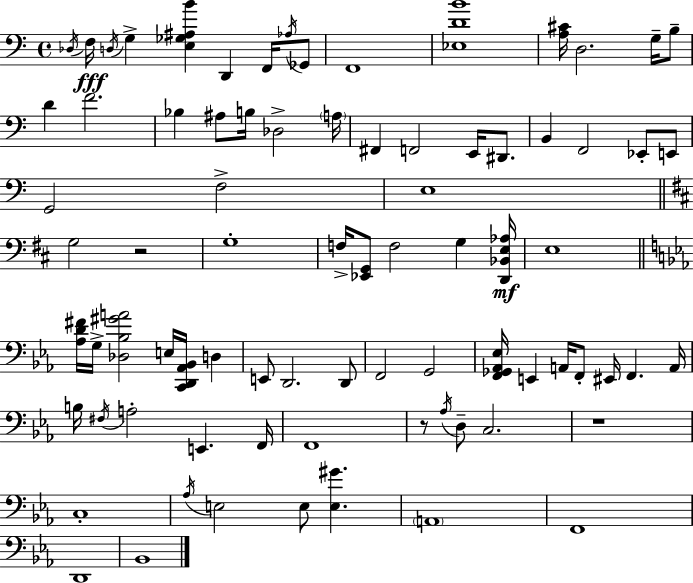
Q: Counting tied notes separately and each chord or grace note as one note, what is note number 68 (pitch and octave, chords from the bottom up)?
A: C3